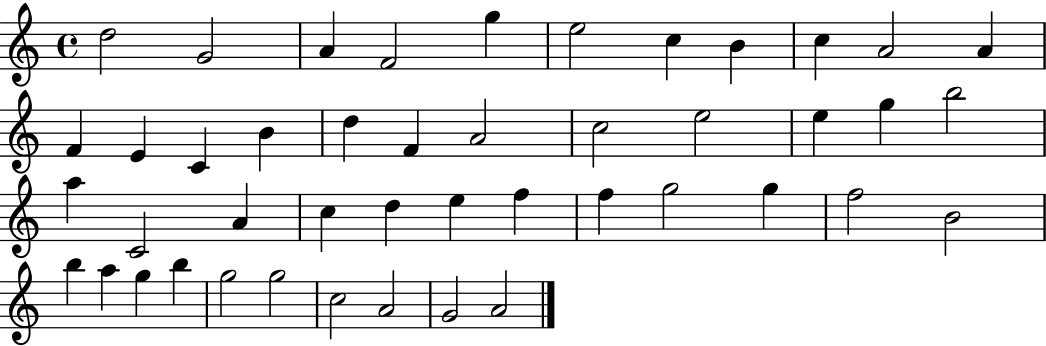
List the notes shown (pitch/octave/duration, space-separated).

D5/h G4/h A4/q F4/h G5/q E5/h C5/q B4/q C5/q A4/h A4/q F4/q E4/q C4/q B4/q D5/q F4/q A4/h C5/h E5/h E5/q G5/q B5/h A5/q C4/h A4/q C5/q D5/q E5/q F5/q F5/q G5/h G5/q F5/h B4/h B5/q A5/q G5/q B5/q G5/h G5/h C5/h A4/h G4/h A4/h